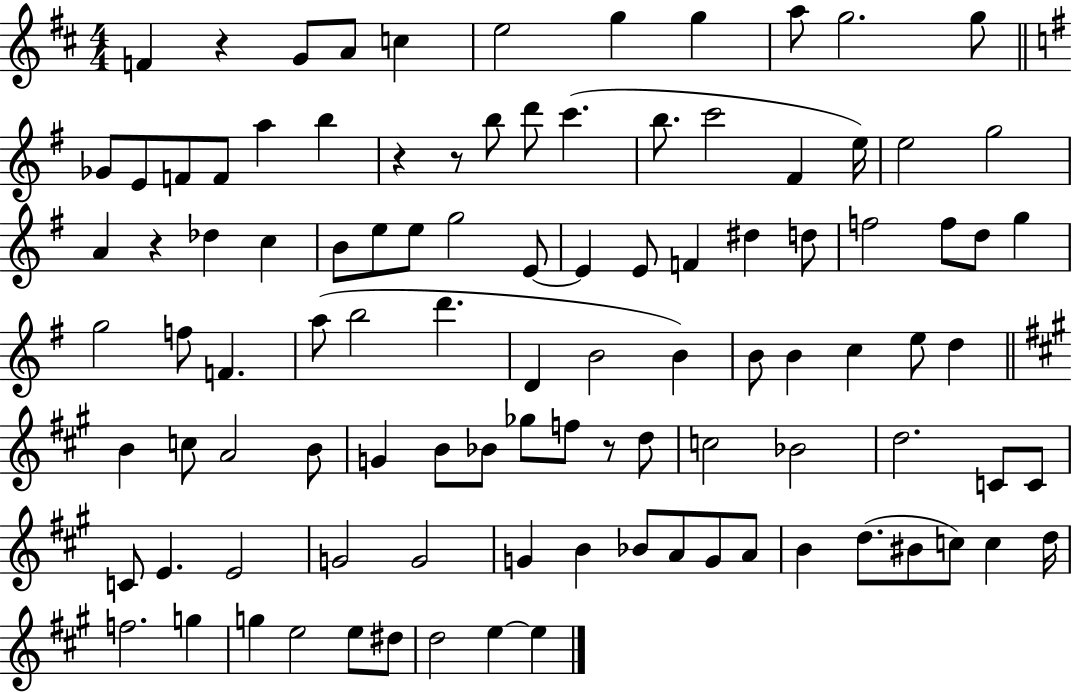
X:1
T:
M:4/4
L:1/8
K:D
=F2 z2 G A =c2 | e4 g2 g2 | a g6 g ||
K:G
_G E =F =F a2 b2 | z2 z b d' (c'3 | b3/2 c'4 F2 e/2) | e4 g4 |
A2 z2 _d2 c2 | B e e g4 E- | E2 E =F2 ^d2 =d | =f4 =f d g2 |
g4 =f =F3 | (a b4 d'3 | D2 B4 B2) | B B2 c2 e d2 ||
K:A
B2 =c A4 B | =G2 B _B _g =f z d | =c4 _B4 | d6 =C =C |
=C E3 E4 | =G4 =G4 | =G2 B2 _B A =G A | B2 (d3/2 ^B =c) =c2 d/2 |
=f6 =g2 | =g2 e4 e ^d | d4 e2- e2 |]